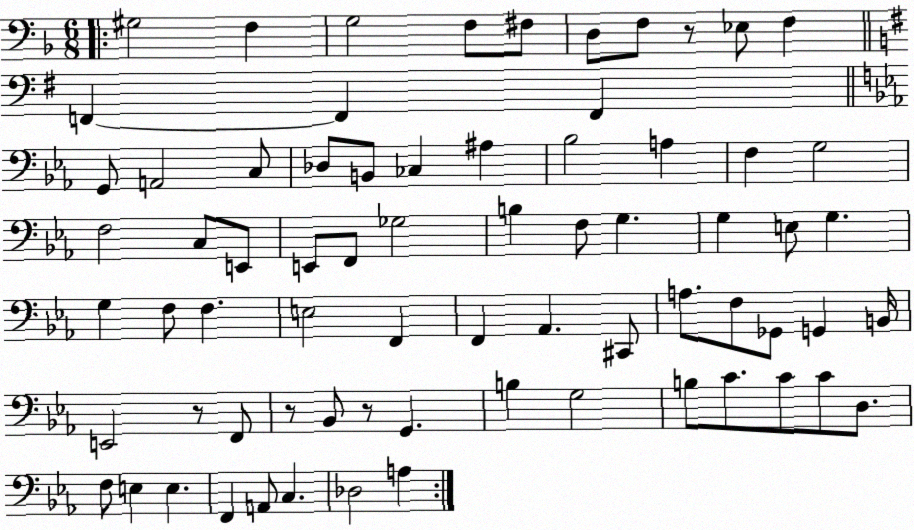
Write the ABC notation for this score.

X:1
T:
M:6/8
L:1/8
K:F clef=bass
|: ^G,4 F,2 | G,4 F, ^F, | D, F, z _E, F,2 ||
K:G clef=bass
=F,,2- =F,,2 =F,,2 ||
K:Eb clef=bass
G,, =A,,4 C, | _D, =B,, _C,2 ^A,2 | B,4 =A,2 | F,2 G,4 |
F,4 C, =E,, | =E,, F,, _G,4 | =B,2 F, G,3 | G,2 =E, G,3 |
G,2 F, F,3 | =E,4 F,,2 | F,,2 A,,3 ^C,, | =A,3/2 F, _G,, =G,,2 =B,,/2 |
=E,,4 z F,, | z B,, z G,,3 | =B,2 G,4 | =B, C3/2 C C D,3/2 |
F, =E,2 =E,3 | F,,2 =A,, C,3 | _D,4 =A,2 :|